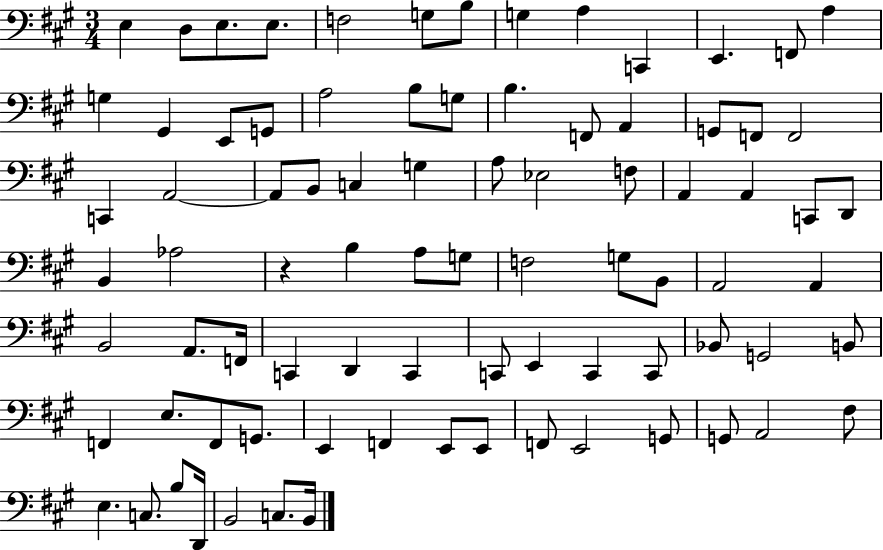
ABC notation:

X:1
T:
M:3/4
L:1/8
K:A clef=bass
E,2 D, E,3/2 E,3/2 | =F,4 =G, B, | =G,2 A,2 =C,,2 | E,,3 =F,, A,2 |
=G,2 ^G,,2 E,, =G,, | A,4 B, =G, | B,3 =F,, A,,2 | =G,, =F,, =F,,4 |
=C,,2 A,,4- | A,, B,, =C,2 =G,2 | A, _E,4 =F, | A,,2 A,,2 =C,, D,, |
B,,2 _A,4 | z2 B,2 A, =G, | =F,4 =G, B,, | A,,4 A,,2 |
B,,4 A,,3/2 =F,,/2 | =C,,2 D,,2 =C,,2 | =C,, E,,2 =C,,2 =C,, | _B,, =G,,4 =B,, |
=F,,2 E,3/2 =F,, =G,,3/2 | E,,2 =F,,2 E,, E,, | =F,, E,,4 =G,, | =G,, A,,4 F, |
E,3 =C,3/2 B, D,,/2 | B,,4 =C,3/2 B,,/2 |]